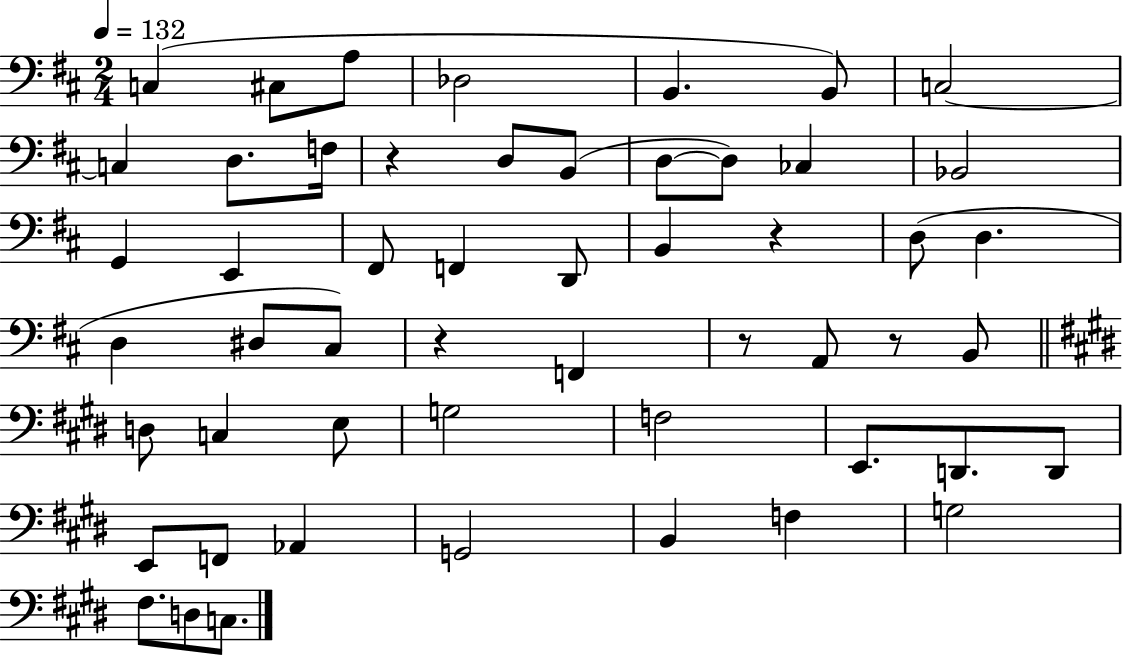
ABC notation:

X:1
T:
M:2/4
L:1/8
Q:1/4=132
K:D clef=bass
(=C,2 ^C, A, | _D,4 | B,,3 B,,) | =C,4- |
=C,2 D,3/2 =F,/2 | z2 D, (B,, | D,- D,) _C,2 | _B,,4 |
G,,2 E,,2 | F,, =F,,2 D,, | B,,2 z2 | (D, D,3 |
D,2 ^D, C,) | z2 =F,,2 | z A,, z B,, ||
K:E clef=bass
=D, =C,2 E, | =G,4 | =F,4 | E,,3/2 =D,,3/2 =D,, |
E,, =F,, _A,,2 | =G,,4 | B,,2 =F,2 | =G,4 |
F,3/2 =D, =C,3/2 |]